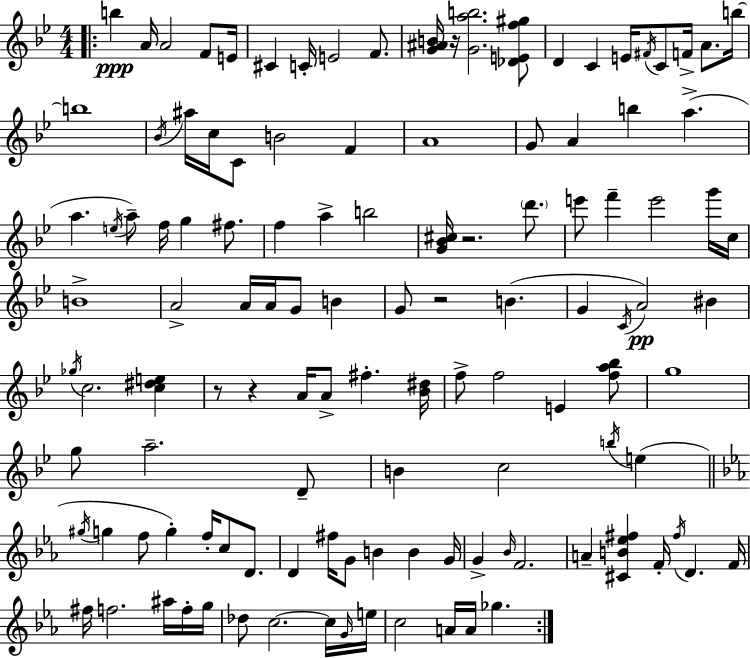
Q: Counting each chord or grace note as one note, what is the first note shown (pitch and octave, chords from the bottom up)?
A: B5